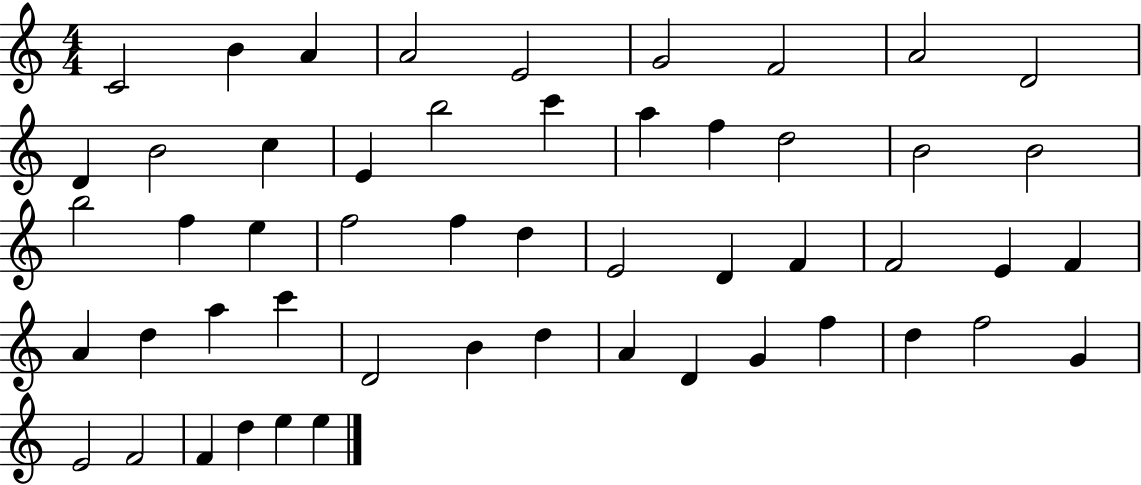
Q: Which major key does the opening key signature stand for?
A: C major